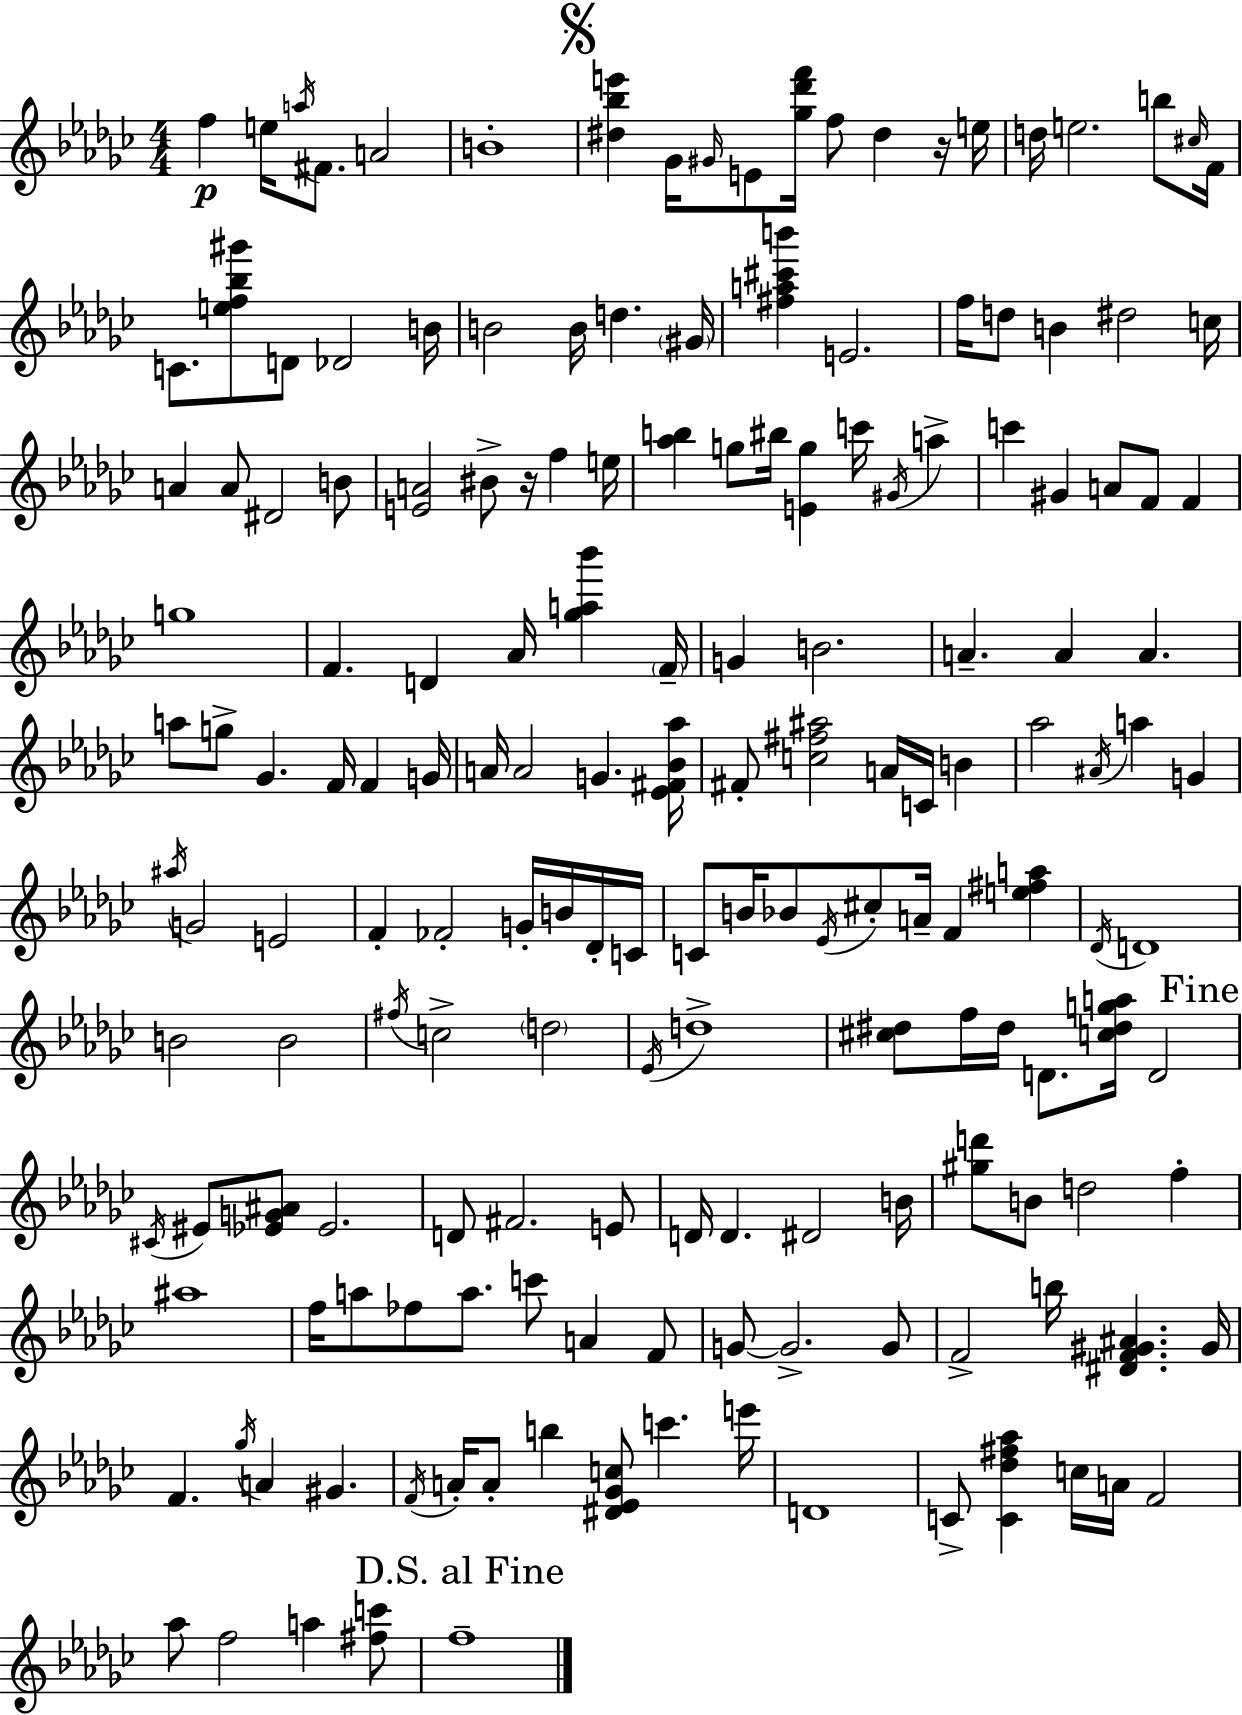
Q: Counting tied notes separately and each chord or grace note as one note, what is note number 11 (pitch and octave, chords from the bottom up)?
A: [Gb5,Db6,F6]